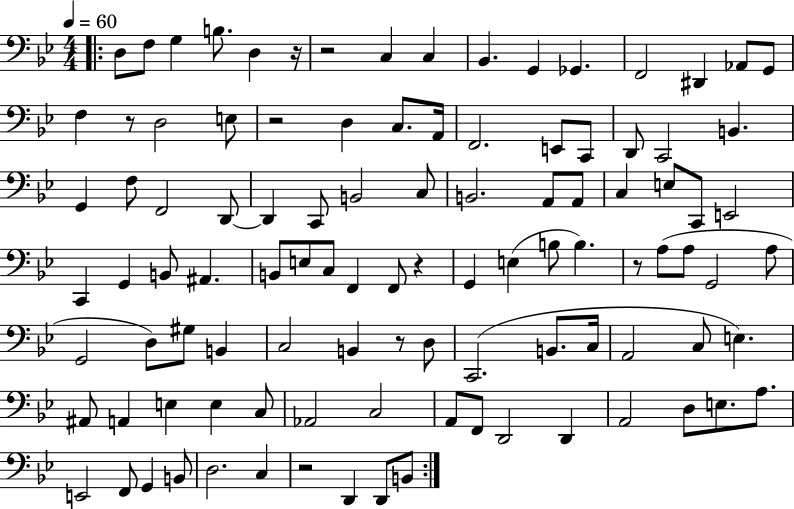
D3/e F3/e G3/q B3/e. D3/q R/s R/h C3/q C3/q Bb2/q. G2/q Gb2/q. F2/h D#2/q Ab2/e G2/e F3/q R/e D3/h E3/e R/h D3/q C3/e. A2/s F2/h. E2/e C2/e D2/e C2/h B2/q. G2/q F3/e F2/h D2/e D2/q C2/e B2/h C3/e B2/h. A2/e A2/e C3/q E3/e C2/e E2/h C2/q G2/q B2/e A#2/q. B2/e E3/e C3/e F2/q F2/e R/q G2/q E3/q B3/e B3/q. R/e A3/e A3/e G2/h A3/e G2/h D3/e G#3/e B2/q C3/h B2/q R/e D3/e C2/h. B2/e. C3/s A2/h C3/e E3/q. A#2/e A2/q E3/q E3/q C3/e Ab2/h C3/h A2/e F2/e D2/h D2/q A2/h D3/e E3/e. A3/e. E2/h F2/e G2/q B2/e D3/h. C3/q R/h D2/q D2/e B2/e